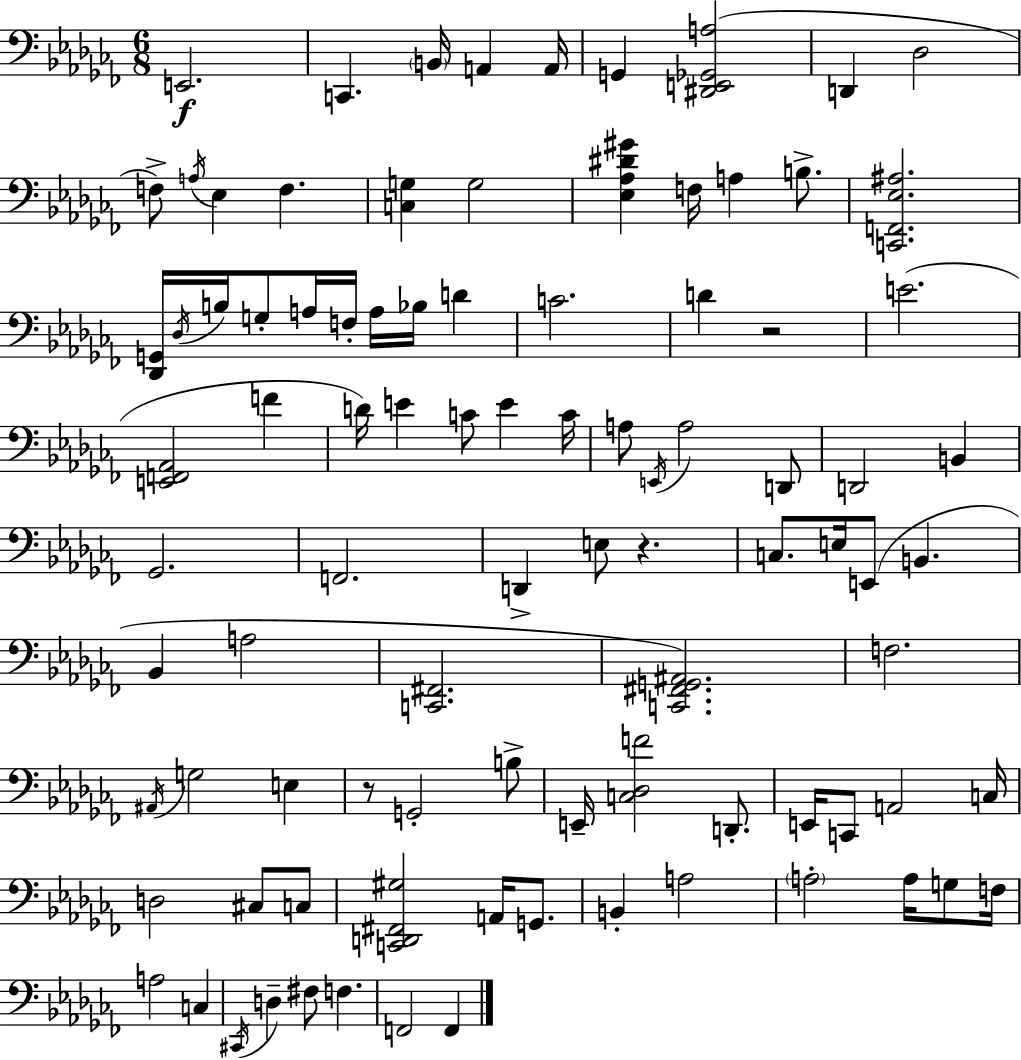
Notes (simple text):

E2/h. C2/q. B2/s A2/q A2/s G2/q [D#2,E2,Gb2,A3]/h D2/q Db3/h F3/e {A3/s} Eb3/q F3/q. [C3,G3]/q G3/h [Eb3,Ab3,D#4,G#4]/q F3/s A3/q B3/e. [C2,F2,Eb3,A#3]/h. [Db2,G2]/s {Db3/s} B3/s G3/e A3/s F3/s A3/s Bb3/s D4/q C4/h. D4/q R/h E4/h. [E2,F2,Ab2]/h F4/q D4/s E4/q C4/e E4/q C4/s A3/e {E2/s} A3/h D2/e D2/h B2/q Gb2/h. F2/h. D2/q E3/e R/q. C3/e. E3/s E2/e B2/q. Bb2/q A3/h [C2,F#2]/h. [C2,F#2,G2,A#2]/h. F3/h. {A#2/s} G3/h E3/q R/e G2/h B3/e E2/s [C3,Db3,F4]/h D2/e. E2/s C2/e A2/h C3/s D3/h C#3/e C3/e [C2,D2,F#2,G#3]/h A2/s G2/e. B2/q A3/h A3/h A3/s G3/e F3/s A3/h C3/q {C#2/s} D3/q F#3/e F3/q. F2/h F2/q